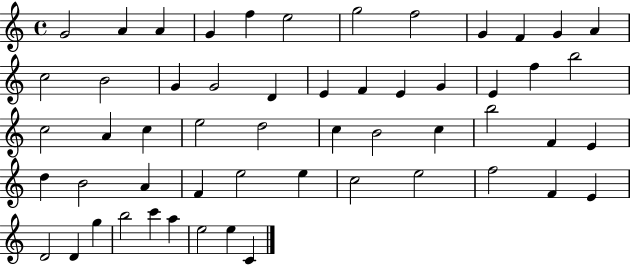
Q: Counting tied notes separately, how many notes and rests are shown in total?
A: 55